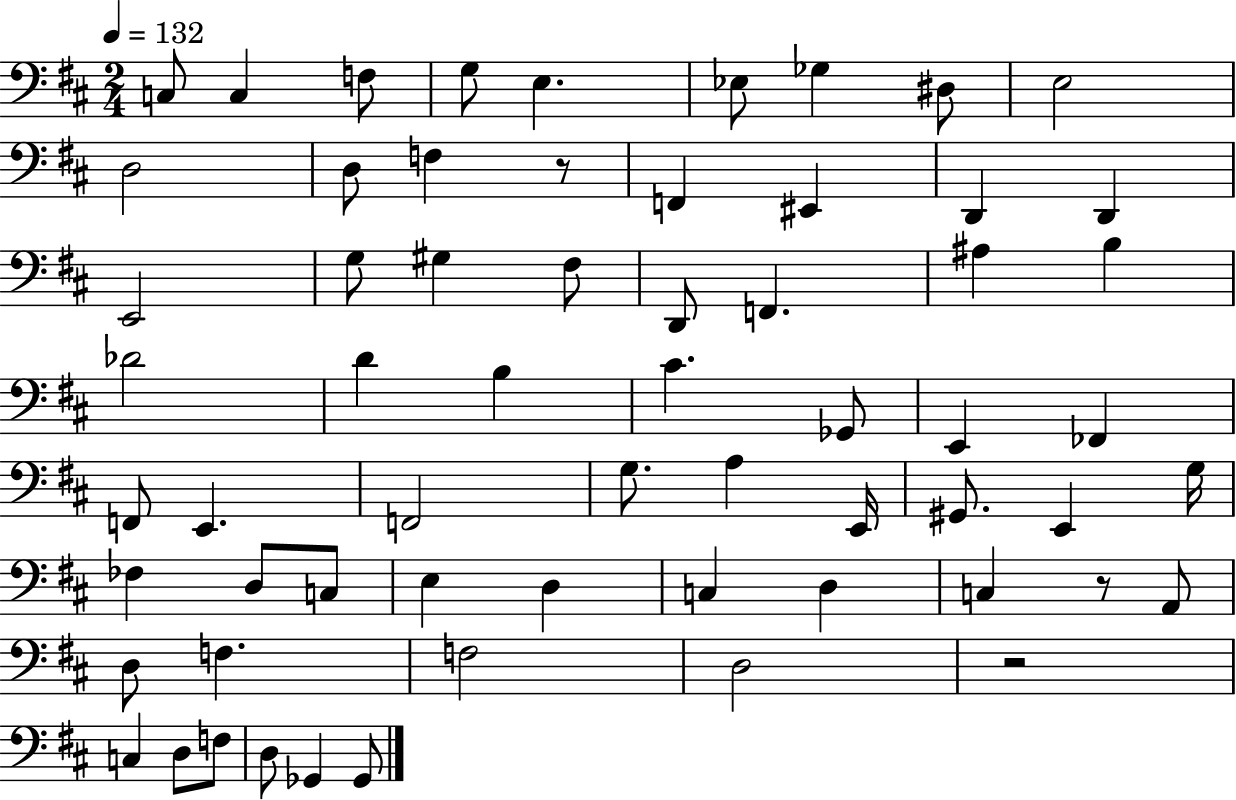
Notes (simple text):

C3/e C3/q F3/e G3/e E3/q. Eb3/e Gb3/q D#3/e E3/h D3/h D3/e F3/q R/e F2/q E#2/q D2/q D2/q E2/h G3/e G#3/q F#3/e D2/e F2/q. A#3/q B3/q Db4/h D4/q B3/q C#4/q. Gb2/e E2/q Fb2/q F2/e E2/q. F2/h G3/e. A3/q E2/s G#2/e. E2/q G3/s Fb3/q D3/e C3/e E3/q D3/q C3/q D3/q C3/q R/e A2/e D3/e F3/q. F3/h D3/h R/h C3/q D3/e F3/e D3/e Gb2/q Gb2/e